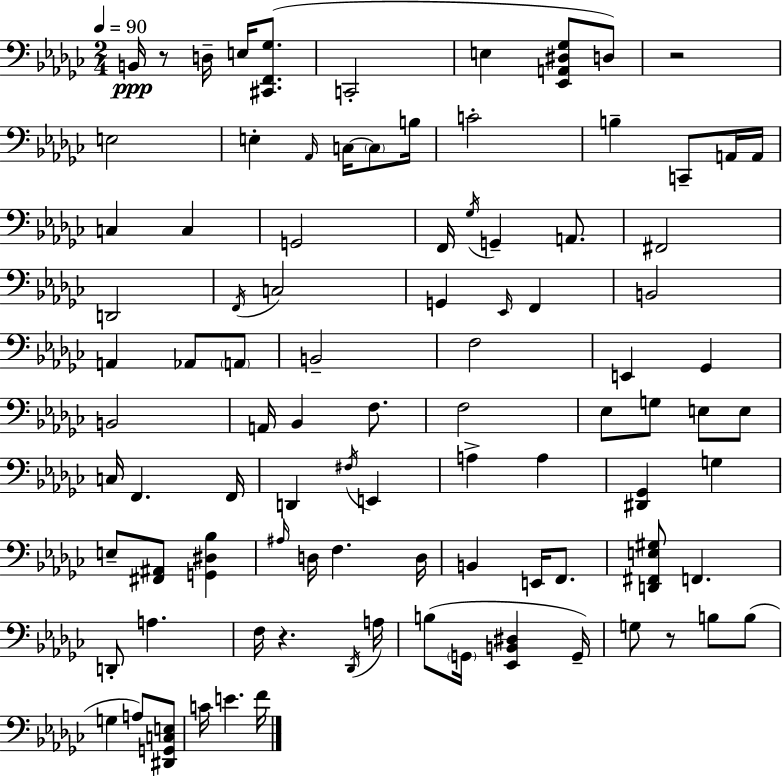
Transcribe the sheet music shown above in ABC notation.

X:1
T:
M:2/4
L:1/8
Q:1/4=90
K:Ebm clef=bass
!ppp!=B,,/2 z !tenuto!=D,/2 =E,/2 ([^C,,F,,G,]3/2 | .=C,,4 | =E,2 [_E,,=A,,^D,G,] =D,) | z4 |
=E,4 | .=E,2 {A,,/2} =C,/2- =C, =B,/2 | .=C4 | !tenuto!=B,2 !tenuto!=C,, =A,,/2 =A,,/2 |
=C,2 =C,2 | =G,,4 | F,,/2 {/G,/2} !tenuto!=G,,2 =A,,3/2 | ^F,,4 |
=D,,4 | {/F,,/2} =C,4 | =G,,2 {E,,/2} F,,2 | =B,,4 |
=A,,2 _A,, =A,, | !tenuto!=B,,4 | F,4 | =E,,2 G,,2 |
=B,,4 | =A,,/2 B,,2 F,3/2 | F,4 | E, =G, =E, =E, |
=C,/2 F,,3 F,,/2 | =D,,2 {/^F,/2} =E,,2 | !accent!=A,2 =A,2 | [^D,,G,,]2 =G,2 |
!tenuto!=E, [^F,,^A,,] [=G,,^D,B,]2 | {^A,/2} =D,/2 F,3 =D,/2 | =B,,2 =E,,/2 F,,3/2 | [=D,,^F,,=E,^G,] =F,,3 |
.=D,, =A,3 | F,/2 z3 {/D,,/2} =A,/2 | (=B, =G,,/2 [E,,=B,,^D,]2 !tenuto!=G,,/2) | =G, z =B, (=B, |
=G,2 =A,) [^D,,=G,,=C,=E,] | =C/2 =E3 F/2 |]